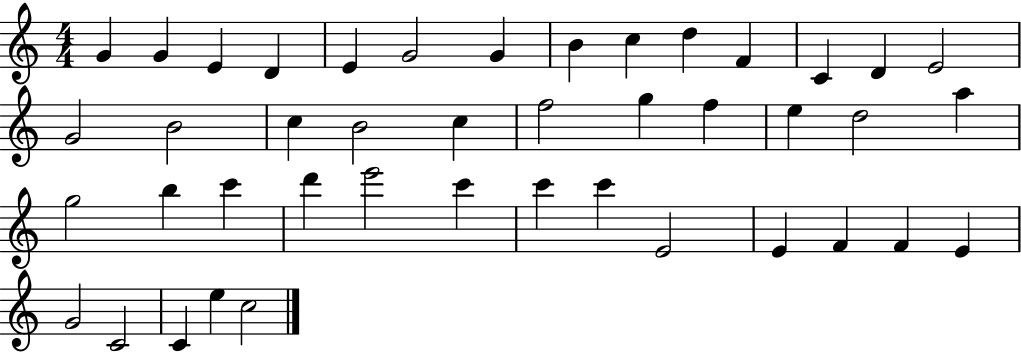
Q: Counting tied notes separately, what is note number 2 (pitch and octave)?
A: G4